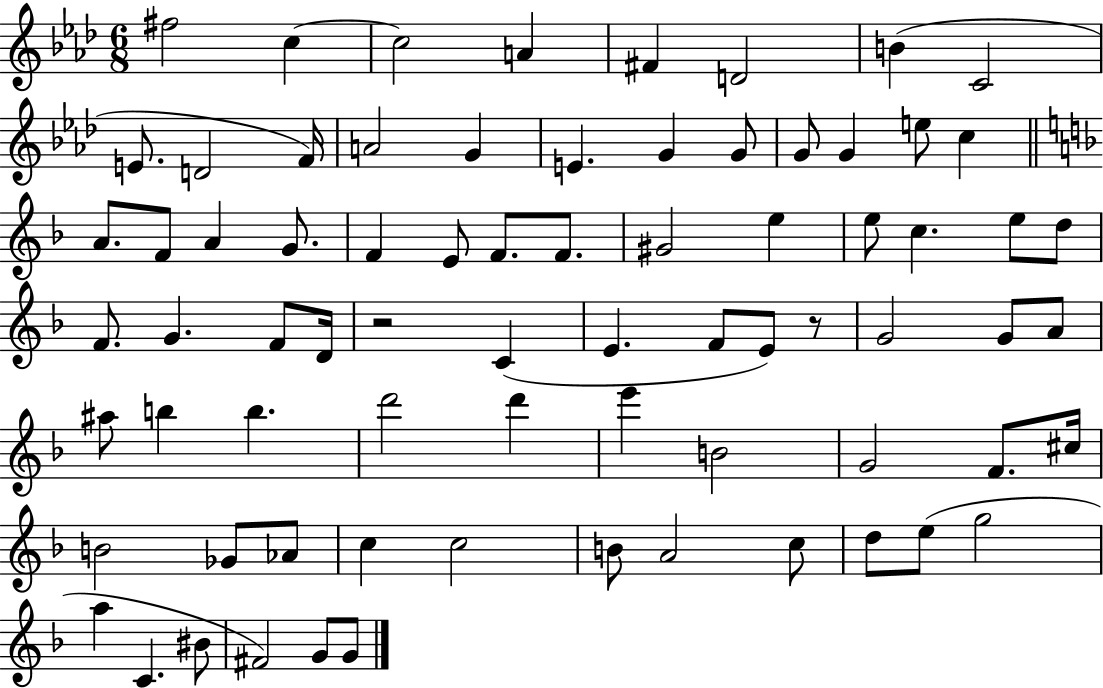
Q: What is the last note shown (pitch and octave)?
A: G4